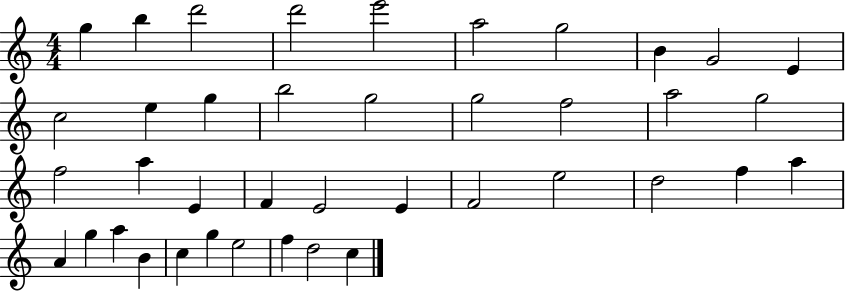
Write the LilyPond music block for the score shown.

{
  \clef treble
  \numericTimeSignature
  \time 4/4
  \key c \major
  g''4 b''4 d'''2 | d'''2 e'''2 | a''2 g''2 | b'4 g'2 e'4 | \break c''2 e''4 g''4 | b''2 g''2 | g''2 f''2 | a''2 g''2 | \break f''2 a''4 e'4 | f'4 e'2 e'4 | f'2 e''2 | d''2 f''4 a''4 | \break a'4 g''4 a''4 b'4 | c''4 g''4 e''2 | f''4 d''2 c''4 | \bar "|."
}